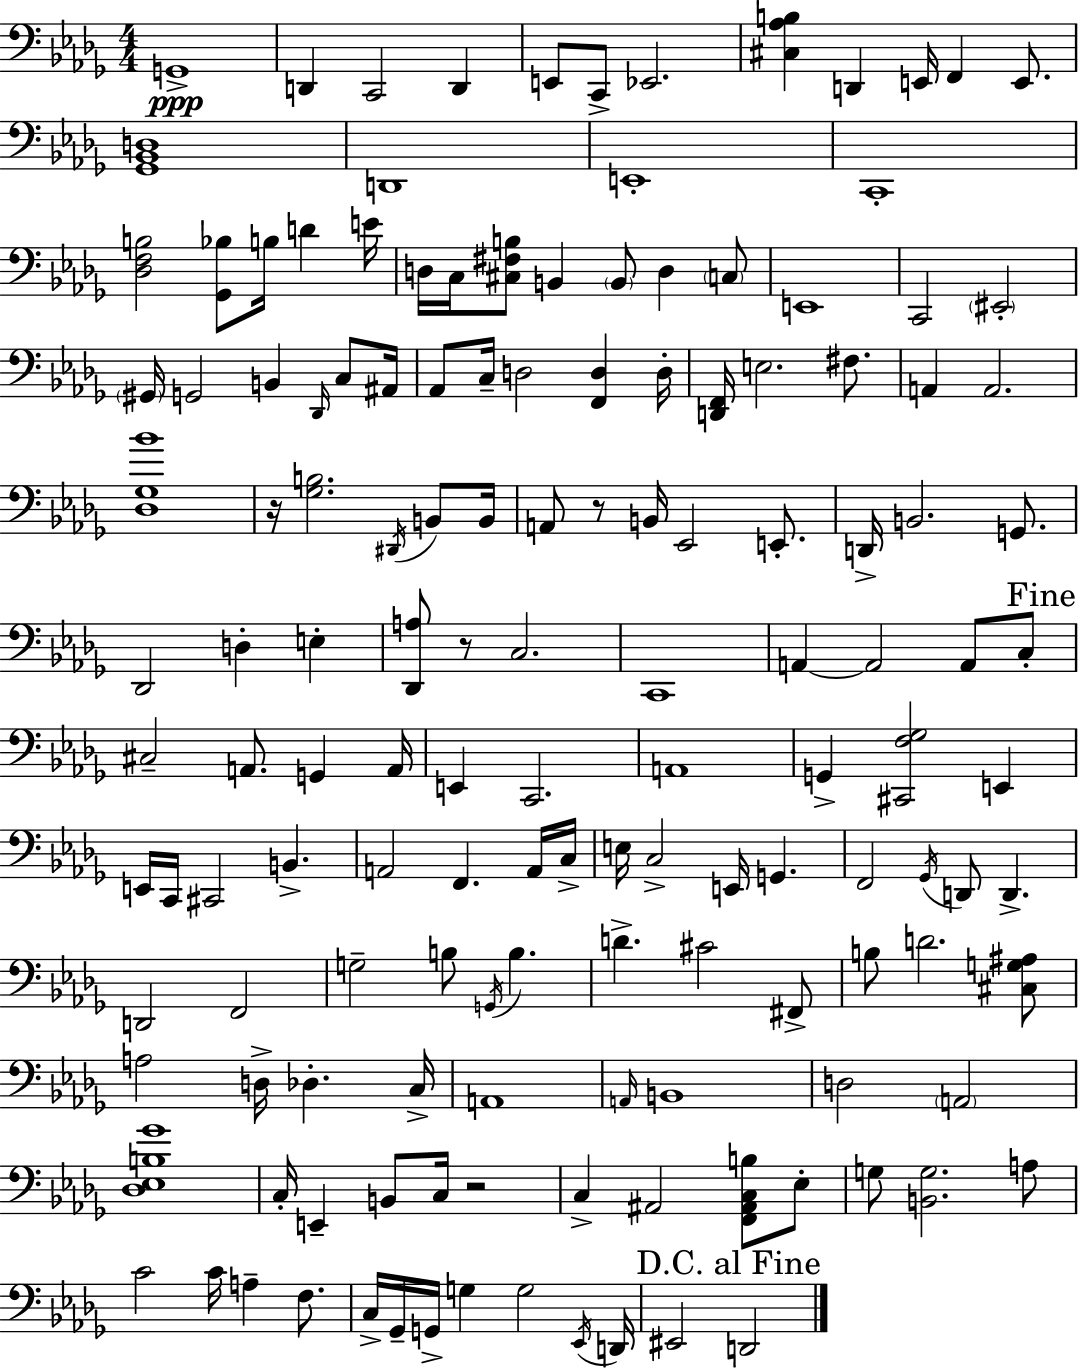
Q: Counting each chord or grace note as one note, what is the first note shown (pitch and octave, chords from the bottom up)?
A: G2